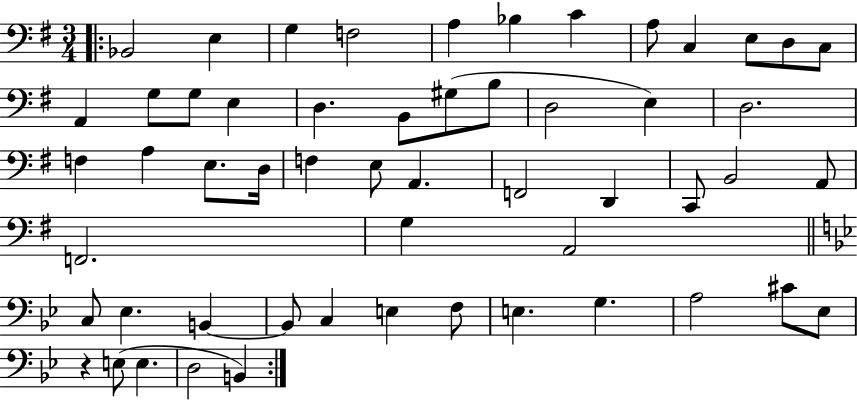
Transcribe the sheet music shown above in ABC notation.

X:1
T:
M:3/4
L:1/8
K:G clef=bass
|: _B,,4 E,2 | G,2 =F,4 | A,2 _B,2 C2 | A, C,2 E, D, C, |
A,,2 G, G, E,2 | D,3 B,, (^G, B, | D,4 E,2) | D,6 |
=F,2 A,2 E,3/2 D,/2 | =F,2 E, A,,3 | =F,,4 D,,2 | C,, B,,4 A,, |
=F,,6 | G,2 A,,4 ||
K:Gm clef=bass
C, E,3 =B,,2- | =B,, C,2 =E,2 F, | =E,3 G,3 | A,4 ^C E, |
z2 (=E, =E,3 | D,4 =B,,2) :|